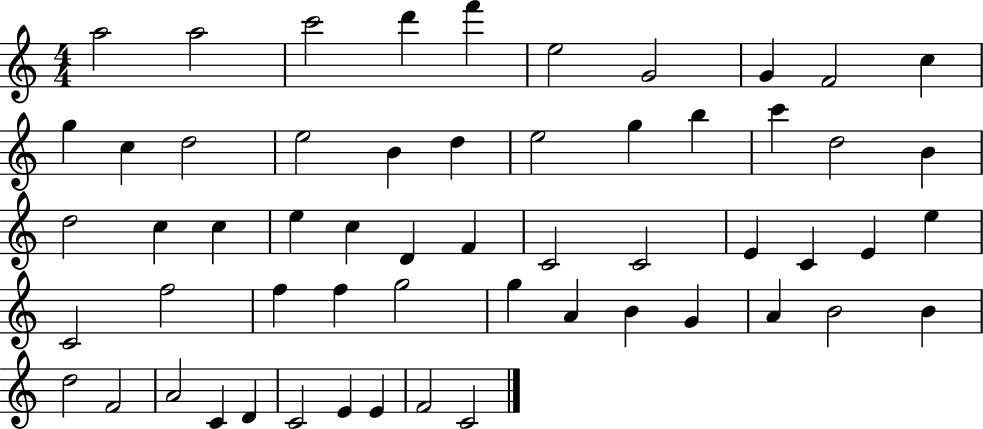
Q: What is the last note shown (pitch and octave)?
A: C4